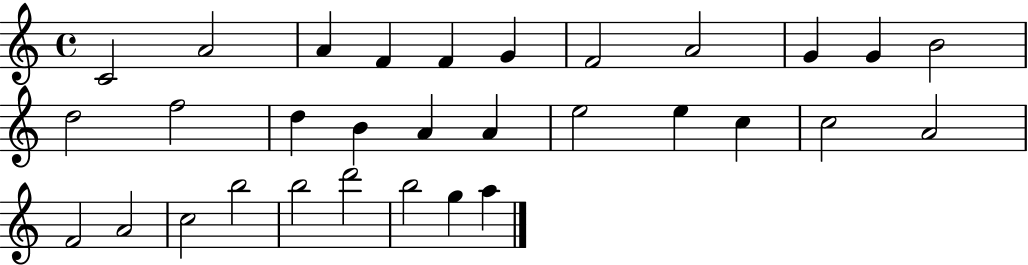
{
  \clef treble
  \time 4/4
  \defaultTimeSignature
  \key c \major
  c'2 a'2 | a'4 f'4 f'4 g'4 | f'2 a'2 | g'4 g'4 b'2 | \break d''2 f''2 | d''4 b'4 a'4 a'4 | e''2 e''4 c''4 | c''2 a'2 | \break f'2 a'2 | c''2 b''2 | b''2 d'''2 | b''2 g''4 a''4 | \break \bar "|."
}